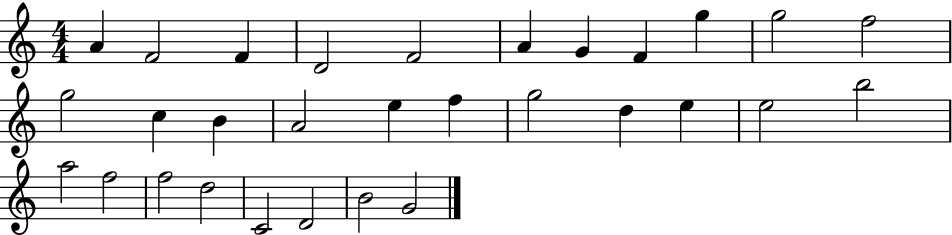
A4/q F4/h F4/q D4/h F4/h A4/q G4/q F4/q G5/q G5/h F5/h G5/h C5/q B4/q A4/h E5/q F5/q G5/h D5/q E5/q E5/h B5/h A5/h F5/h F5/h D5/h C4/h D4/h B4/h G4/h